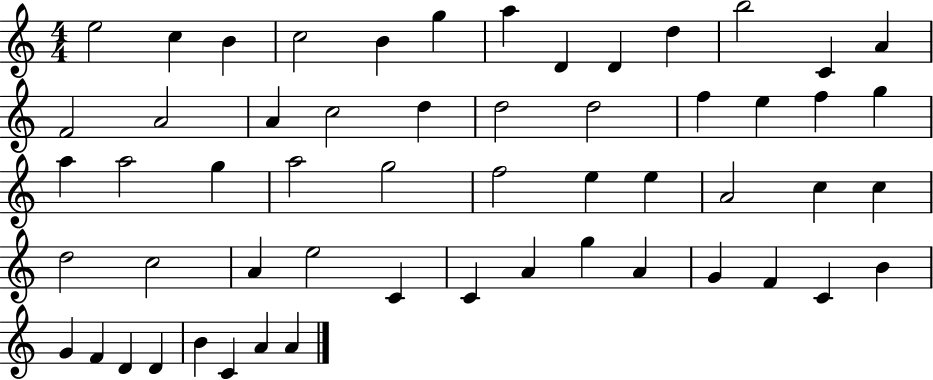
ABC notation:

X:1
T:
M:4/4
L:1/8
K:C
e4 c2 B2 | c4 B2 g2 | a2 D2 D2 d2 | b4 C2 A2 |
F4 A4 | A2 c4 d2 | d4 d4 | f2 e2 f2 g2 |
a2 a4 g2 | a4 g4 | f4 e2 e2 | A4 c2 c2 |
d4 c4 | A2 e4 C2 | C2 A2 g2 A2 | G2 F2 C2 B2 |
G2 F2 D2 D2 | B2 C2 A2 A2 |]